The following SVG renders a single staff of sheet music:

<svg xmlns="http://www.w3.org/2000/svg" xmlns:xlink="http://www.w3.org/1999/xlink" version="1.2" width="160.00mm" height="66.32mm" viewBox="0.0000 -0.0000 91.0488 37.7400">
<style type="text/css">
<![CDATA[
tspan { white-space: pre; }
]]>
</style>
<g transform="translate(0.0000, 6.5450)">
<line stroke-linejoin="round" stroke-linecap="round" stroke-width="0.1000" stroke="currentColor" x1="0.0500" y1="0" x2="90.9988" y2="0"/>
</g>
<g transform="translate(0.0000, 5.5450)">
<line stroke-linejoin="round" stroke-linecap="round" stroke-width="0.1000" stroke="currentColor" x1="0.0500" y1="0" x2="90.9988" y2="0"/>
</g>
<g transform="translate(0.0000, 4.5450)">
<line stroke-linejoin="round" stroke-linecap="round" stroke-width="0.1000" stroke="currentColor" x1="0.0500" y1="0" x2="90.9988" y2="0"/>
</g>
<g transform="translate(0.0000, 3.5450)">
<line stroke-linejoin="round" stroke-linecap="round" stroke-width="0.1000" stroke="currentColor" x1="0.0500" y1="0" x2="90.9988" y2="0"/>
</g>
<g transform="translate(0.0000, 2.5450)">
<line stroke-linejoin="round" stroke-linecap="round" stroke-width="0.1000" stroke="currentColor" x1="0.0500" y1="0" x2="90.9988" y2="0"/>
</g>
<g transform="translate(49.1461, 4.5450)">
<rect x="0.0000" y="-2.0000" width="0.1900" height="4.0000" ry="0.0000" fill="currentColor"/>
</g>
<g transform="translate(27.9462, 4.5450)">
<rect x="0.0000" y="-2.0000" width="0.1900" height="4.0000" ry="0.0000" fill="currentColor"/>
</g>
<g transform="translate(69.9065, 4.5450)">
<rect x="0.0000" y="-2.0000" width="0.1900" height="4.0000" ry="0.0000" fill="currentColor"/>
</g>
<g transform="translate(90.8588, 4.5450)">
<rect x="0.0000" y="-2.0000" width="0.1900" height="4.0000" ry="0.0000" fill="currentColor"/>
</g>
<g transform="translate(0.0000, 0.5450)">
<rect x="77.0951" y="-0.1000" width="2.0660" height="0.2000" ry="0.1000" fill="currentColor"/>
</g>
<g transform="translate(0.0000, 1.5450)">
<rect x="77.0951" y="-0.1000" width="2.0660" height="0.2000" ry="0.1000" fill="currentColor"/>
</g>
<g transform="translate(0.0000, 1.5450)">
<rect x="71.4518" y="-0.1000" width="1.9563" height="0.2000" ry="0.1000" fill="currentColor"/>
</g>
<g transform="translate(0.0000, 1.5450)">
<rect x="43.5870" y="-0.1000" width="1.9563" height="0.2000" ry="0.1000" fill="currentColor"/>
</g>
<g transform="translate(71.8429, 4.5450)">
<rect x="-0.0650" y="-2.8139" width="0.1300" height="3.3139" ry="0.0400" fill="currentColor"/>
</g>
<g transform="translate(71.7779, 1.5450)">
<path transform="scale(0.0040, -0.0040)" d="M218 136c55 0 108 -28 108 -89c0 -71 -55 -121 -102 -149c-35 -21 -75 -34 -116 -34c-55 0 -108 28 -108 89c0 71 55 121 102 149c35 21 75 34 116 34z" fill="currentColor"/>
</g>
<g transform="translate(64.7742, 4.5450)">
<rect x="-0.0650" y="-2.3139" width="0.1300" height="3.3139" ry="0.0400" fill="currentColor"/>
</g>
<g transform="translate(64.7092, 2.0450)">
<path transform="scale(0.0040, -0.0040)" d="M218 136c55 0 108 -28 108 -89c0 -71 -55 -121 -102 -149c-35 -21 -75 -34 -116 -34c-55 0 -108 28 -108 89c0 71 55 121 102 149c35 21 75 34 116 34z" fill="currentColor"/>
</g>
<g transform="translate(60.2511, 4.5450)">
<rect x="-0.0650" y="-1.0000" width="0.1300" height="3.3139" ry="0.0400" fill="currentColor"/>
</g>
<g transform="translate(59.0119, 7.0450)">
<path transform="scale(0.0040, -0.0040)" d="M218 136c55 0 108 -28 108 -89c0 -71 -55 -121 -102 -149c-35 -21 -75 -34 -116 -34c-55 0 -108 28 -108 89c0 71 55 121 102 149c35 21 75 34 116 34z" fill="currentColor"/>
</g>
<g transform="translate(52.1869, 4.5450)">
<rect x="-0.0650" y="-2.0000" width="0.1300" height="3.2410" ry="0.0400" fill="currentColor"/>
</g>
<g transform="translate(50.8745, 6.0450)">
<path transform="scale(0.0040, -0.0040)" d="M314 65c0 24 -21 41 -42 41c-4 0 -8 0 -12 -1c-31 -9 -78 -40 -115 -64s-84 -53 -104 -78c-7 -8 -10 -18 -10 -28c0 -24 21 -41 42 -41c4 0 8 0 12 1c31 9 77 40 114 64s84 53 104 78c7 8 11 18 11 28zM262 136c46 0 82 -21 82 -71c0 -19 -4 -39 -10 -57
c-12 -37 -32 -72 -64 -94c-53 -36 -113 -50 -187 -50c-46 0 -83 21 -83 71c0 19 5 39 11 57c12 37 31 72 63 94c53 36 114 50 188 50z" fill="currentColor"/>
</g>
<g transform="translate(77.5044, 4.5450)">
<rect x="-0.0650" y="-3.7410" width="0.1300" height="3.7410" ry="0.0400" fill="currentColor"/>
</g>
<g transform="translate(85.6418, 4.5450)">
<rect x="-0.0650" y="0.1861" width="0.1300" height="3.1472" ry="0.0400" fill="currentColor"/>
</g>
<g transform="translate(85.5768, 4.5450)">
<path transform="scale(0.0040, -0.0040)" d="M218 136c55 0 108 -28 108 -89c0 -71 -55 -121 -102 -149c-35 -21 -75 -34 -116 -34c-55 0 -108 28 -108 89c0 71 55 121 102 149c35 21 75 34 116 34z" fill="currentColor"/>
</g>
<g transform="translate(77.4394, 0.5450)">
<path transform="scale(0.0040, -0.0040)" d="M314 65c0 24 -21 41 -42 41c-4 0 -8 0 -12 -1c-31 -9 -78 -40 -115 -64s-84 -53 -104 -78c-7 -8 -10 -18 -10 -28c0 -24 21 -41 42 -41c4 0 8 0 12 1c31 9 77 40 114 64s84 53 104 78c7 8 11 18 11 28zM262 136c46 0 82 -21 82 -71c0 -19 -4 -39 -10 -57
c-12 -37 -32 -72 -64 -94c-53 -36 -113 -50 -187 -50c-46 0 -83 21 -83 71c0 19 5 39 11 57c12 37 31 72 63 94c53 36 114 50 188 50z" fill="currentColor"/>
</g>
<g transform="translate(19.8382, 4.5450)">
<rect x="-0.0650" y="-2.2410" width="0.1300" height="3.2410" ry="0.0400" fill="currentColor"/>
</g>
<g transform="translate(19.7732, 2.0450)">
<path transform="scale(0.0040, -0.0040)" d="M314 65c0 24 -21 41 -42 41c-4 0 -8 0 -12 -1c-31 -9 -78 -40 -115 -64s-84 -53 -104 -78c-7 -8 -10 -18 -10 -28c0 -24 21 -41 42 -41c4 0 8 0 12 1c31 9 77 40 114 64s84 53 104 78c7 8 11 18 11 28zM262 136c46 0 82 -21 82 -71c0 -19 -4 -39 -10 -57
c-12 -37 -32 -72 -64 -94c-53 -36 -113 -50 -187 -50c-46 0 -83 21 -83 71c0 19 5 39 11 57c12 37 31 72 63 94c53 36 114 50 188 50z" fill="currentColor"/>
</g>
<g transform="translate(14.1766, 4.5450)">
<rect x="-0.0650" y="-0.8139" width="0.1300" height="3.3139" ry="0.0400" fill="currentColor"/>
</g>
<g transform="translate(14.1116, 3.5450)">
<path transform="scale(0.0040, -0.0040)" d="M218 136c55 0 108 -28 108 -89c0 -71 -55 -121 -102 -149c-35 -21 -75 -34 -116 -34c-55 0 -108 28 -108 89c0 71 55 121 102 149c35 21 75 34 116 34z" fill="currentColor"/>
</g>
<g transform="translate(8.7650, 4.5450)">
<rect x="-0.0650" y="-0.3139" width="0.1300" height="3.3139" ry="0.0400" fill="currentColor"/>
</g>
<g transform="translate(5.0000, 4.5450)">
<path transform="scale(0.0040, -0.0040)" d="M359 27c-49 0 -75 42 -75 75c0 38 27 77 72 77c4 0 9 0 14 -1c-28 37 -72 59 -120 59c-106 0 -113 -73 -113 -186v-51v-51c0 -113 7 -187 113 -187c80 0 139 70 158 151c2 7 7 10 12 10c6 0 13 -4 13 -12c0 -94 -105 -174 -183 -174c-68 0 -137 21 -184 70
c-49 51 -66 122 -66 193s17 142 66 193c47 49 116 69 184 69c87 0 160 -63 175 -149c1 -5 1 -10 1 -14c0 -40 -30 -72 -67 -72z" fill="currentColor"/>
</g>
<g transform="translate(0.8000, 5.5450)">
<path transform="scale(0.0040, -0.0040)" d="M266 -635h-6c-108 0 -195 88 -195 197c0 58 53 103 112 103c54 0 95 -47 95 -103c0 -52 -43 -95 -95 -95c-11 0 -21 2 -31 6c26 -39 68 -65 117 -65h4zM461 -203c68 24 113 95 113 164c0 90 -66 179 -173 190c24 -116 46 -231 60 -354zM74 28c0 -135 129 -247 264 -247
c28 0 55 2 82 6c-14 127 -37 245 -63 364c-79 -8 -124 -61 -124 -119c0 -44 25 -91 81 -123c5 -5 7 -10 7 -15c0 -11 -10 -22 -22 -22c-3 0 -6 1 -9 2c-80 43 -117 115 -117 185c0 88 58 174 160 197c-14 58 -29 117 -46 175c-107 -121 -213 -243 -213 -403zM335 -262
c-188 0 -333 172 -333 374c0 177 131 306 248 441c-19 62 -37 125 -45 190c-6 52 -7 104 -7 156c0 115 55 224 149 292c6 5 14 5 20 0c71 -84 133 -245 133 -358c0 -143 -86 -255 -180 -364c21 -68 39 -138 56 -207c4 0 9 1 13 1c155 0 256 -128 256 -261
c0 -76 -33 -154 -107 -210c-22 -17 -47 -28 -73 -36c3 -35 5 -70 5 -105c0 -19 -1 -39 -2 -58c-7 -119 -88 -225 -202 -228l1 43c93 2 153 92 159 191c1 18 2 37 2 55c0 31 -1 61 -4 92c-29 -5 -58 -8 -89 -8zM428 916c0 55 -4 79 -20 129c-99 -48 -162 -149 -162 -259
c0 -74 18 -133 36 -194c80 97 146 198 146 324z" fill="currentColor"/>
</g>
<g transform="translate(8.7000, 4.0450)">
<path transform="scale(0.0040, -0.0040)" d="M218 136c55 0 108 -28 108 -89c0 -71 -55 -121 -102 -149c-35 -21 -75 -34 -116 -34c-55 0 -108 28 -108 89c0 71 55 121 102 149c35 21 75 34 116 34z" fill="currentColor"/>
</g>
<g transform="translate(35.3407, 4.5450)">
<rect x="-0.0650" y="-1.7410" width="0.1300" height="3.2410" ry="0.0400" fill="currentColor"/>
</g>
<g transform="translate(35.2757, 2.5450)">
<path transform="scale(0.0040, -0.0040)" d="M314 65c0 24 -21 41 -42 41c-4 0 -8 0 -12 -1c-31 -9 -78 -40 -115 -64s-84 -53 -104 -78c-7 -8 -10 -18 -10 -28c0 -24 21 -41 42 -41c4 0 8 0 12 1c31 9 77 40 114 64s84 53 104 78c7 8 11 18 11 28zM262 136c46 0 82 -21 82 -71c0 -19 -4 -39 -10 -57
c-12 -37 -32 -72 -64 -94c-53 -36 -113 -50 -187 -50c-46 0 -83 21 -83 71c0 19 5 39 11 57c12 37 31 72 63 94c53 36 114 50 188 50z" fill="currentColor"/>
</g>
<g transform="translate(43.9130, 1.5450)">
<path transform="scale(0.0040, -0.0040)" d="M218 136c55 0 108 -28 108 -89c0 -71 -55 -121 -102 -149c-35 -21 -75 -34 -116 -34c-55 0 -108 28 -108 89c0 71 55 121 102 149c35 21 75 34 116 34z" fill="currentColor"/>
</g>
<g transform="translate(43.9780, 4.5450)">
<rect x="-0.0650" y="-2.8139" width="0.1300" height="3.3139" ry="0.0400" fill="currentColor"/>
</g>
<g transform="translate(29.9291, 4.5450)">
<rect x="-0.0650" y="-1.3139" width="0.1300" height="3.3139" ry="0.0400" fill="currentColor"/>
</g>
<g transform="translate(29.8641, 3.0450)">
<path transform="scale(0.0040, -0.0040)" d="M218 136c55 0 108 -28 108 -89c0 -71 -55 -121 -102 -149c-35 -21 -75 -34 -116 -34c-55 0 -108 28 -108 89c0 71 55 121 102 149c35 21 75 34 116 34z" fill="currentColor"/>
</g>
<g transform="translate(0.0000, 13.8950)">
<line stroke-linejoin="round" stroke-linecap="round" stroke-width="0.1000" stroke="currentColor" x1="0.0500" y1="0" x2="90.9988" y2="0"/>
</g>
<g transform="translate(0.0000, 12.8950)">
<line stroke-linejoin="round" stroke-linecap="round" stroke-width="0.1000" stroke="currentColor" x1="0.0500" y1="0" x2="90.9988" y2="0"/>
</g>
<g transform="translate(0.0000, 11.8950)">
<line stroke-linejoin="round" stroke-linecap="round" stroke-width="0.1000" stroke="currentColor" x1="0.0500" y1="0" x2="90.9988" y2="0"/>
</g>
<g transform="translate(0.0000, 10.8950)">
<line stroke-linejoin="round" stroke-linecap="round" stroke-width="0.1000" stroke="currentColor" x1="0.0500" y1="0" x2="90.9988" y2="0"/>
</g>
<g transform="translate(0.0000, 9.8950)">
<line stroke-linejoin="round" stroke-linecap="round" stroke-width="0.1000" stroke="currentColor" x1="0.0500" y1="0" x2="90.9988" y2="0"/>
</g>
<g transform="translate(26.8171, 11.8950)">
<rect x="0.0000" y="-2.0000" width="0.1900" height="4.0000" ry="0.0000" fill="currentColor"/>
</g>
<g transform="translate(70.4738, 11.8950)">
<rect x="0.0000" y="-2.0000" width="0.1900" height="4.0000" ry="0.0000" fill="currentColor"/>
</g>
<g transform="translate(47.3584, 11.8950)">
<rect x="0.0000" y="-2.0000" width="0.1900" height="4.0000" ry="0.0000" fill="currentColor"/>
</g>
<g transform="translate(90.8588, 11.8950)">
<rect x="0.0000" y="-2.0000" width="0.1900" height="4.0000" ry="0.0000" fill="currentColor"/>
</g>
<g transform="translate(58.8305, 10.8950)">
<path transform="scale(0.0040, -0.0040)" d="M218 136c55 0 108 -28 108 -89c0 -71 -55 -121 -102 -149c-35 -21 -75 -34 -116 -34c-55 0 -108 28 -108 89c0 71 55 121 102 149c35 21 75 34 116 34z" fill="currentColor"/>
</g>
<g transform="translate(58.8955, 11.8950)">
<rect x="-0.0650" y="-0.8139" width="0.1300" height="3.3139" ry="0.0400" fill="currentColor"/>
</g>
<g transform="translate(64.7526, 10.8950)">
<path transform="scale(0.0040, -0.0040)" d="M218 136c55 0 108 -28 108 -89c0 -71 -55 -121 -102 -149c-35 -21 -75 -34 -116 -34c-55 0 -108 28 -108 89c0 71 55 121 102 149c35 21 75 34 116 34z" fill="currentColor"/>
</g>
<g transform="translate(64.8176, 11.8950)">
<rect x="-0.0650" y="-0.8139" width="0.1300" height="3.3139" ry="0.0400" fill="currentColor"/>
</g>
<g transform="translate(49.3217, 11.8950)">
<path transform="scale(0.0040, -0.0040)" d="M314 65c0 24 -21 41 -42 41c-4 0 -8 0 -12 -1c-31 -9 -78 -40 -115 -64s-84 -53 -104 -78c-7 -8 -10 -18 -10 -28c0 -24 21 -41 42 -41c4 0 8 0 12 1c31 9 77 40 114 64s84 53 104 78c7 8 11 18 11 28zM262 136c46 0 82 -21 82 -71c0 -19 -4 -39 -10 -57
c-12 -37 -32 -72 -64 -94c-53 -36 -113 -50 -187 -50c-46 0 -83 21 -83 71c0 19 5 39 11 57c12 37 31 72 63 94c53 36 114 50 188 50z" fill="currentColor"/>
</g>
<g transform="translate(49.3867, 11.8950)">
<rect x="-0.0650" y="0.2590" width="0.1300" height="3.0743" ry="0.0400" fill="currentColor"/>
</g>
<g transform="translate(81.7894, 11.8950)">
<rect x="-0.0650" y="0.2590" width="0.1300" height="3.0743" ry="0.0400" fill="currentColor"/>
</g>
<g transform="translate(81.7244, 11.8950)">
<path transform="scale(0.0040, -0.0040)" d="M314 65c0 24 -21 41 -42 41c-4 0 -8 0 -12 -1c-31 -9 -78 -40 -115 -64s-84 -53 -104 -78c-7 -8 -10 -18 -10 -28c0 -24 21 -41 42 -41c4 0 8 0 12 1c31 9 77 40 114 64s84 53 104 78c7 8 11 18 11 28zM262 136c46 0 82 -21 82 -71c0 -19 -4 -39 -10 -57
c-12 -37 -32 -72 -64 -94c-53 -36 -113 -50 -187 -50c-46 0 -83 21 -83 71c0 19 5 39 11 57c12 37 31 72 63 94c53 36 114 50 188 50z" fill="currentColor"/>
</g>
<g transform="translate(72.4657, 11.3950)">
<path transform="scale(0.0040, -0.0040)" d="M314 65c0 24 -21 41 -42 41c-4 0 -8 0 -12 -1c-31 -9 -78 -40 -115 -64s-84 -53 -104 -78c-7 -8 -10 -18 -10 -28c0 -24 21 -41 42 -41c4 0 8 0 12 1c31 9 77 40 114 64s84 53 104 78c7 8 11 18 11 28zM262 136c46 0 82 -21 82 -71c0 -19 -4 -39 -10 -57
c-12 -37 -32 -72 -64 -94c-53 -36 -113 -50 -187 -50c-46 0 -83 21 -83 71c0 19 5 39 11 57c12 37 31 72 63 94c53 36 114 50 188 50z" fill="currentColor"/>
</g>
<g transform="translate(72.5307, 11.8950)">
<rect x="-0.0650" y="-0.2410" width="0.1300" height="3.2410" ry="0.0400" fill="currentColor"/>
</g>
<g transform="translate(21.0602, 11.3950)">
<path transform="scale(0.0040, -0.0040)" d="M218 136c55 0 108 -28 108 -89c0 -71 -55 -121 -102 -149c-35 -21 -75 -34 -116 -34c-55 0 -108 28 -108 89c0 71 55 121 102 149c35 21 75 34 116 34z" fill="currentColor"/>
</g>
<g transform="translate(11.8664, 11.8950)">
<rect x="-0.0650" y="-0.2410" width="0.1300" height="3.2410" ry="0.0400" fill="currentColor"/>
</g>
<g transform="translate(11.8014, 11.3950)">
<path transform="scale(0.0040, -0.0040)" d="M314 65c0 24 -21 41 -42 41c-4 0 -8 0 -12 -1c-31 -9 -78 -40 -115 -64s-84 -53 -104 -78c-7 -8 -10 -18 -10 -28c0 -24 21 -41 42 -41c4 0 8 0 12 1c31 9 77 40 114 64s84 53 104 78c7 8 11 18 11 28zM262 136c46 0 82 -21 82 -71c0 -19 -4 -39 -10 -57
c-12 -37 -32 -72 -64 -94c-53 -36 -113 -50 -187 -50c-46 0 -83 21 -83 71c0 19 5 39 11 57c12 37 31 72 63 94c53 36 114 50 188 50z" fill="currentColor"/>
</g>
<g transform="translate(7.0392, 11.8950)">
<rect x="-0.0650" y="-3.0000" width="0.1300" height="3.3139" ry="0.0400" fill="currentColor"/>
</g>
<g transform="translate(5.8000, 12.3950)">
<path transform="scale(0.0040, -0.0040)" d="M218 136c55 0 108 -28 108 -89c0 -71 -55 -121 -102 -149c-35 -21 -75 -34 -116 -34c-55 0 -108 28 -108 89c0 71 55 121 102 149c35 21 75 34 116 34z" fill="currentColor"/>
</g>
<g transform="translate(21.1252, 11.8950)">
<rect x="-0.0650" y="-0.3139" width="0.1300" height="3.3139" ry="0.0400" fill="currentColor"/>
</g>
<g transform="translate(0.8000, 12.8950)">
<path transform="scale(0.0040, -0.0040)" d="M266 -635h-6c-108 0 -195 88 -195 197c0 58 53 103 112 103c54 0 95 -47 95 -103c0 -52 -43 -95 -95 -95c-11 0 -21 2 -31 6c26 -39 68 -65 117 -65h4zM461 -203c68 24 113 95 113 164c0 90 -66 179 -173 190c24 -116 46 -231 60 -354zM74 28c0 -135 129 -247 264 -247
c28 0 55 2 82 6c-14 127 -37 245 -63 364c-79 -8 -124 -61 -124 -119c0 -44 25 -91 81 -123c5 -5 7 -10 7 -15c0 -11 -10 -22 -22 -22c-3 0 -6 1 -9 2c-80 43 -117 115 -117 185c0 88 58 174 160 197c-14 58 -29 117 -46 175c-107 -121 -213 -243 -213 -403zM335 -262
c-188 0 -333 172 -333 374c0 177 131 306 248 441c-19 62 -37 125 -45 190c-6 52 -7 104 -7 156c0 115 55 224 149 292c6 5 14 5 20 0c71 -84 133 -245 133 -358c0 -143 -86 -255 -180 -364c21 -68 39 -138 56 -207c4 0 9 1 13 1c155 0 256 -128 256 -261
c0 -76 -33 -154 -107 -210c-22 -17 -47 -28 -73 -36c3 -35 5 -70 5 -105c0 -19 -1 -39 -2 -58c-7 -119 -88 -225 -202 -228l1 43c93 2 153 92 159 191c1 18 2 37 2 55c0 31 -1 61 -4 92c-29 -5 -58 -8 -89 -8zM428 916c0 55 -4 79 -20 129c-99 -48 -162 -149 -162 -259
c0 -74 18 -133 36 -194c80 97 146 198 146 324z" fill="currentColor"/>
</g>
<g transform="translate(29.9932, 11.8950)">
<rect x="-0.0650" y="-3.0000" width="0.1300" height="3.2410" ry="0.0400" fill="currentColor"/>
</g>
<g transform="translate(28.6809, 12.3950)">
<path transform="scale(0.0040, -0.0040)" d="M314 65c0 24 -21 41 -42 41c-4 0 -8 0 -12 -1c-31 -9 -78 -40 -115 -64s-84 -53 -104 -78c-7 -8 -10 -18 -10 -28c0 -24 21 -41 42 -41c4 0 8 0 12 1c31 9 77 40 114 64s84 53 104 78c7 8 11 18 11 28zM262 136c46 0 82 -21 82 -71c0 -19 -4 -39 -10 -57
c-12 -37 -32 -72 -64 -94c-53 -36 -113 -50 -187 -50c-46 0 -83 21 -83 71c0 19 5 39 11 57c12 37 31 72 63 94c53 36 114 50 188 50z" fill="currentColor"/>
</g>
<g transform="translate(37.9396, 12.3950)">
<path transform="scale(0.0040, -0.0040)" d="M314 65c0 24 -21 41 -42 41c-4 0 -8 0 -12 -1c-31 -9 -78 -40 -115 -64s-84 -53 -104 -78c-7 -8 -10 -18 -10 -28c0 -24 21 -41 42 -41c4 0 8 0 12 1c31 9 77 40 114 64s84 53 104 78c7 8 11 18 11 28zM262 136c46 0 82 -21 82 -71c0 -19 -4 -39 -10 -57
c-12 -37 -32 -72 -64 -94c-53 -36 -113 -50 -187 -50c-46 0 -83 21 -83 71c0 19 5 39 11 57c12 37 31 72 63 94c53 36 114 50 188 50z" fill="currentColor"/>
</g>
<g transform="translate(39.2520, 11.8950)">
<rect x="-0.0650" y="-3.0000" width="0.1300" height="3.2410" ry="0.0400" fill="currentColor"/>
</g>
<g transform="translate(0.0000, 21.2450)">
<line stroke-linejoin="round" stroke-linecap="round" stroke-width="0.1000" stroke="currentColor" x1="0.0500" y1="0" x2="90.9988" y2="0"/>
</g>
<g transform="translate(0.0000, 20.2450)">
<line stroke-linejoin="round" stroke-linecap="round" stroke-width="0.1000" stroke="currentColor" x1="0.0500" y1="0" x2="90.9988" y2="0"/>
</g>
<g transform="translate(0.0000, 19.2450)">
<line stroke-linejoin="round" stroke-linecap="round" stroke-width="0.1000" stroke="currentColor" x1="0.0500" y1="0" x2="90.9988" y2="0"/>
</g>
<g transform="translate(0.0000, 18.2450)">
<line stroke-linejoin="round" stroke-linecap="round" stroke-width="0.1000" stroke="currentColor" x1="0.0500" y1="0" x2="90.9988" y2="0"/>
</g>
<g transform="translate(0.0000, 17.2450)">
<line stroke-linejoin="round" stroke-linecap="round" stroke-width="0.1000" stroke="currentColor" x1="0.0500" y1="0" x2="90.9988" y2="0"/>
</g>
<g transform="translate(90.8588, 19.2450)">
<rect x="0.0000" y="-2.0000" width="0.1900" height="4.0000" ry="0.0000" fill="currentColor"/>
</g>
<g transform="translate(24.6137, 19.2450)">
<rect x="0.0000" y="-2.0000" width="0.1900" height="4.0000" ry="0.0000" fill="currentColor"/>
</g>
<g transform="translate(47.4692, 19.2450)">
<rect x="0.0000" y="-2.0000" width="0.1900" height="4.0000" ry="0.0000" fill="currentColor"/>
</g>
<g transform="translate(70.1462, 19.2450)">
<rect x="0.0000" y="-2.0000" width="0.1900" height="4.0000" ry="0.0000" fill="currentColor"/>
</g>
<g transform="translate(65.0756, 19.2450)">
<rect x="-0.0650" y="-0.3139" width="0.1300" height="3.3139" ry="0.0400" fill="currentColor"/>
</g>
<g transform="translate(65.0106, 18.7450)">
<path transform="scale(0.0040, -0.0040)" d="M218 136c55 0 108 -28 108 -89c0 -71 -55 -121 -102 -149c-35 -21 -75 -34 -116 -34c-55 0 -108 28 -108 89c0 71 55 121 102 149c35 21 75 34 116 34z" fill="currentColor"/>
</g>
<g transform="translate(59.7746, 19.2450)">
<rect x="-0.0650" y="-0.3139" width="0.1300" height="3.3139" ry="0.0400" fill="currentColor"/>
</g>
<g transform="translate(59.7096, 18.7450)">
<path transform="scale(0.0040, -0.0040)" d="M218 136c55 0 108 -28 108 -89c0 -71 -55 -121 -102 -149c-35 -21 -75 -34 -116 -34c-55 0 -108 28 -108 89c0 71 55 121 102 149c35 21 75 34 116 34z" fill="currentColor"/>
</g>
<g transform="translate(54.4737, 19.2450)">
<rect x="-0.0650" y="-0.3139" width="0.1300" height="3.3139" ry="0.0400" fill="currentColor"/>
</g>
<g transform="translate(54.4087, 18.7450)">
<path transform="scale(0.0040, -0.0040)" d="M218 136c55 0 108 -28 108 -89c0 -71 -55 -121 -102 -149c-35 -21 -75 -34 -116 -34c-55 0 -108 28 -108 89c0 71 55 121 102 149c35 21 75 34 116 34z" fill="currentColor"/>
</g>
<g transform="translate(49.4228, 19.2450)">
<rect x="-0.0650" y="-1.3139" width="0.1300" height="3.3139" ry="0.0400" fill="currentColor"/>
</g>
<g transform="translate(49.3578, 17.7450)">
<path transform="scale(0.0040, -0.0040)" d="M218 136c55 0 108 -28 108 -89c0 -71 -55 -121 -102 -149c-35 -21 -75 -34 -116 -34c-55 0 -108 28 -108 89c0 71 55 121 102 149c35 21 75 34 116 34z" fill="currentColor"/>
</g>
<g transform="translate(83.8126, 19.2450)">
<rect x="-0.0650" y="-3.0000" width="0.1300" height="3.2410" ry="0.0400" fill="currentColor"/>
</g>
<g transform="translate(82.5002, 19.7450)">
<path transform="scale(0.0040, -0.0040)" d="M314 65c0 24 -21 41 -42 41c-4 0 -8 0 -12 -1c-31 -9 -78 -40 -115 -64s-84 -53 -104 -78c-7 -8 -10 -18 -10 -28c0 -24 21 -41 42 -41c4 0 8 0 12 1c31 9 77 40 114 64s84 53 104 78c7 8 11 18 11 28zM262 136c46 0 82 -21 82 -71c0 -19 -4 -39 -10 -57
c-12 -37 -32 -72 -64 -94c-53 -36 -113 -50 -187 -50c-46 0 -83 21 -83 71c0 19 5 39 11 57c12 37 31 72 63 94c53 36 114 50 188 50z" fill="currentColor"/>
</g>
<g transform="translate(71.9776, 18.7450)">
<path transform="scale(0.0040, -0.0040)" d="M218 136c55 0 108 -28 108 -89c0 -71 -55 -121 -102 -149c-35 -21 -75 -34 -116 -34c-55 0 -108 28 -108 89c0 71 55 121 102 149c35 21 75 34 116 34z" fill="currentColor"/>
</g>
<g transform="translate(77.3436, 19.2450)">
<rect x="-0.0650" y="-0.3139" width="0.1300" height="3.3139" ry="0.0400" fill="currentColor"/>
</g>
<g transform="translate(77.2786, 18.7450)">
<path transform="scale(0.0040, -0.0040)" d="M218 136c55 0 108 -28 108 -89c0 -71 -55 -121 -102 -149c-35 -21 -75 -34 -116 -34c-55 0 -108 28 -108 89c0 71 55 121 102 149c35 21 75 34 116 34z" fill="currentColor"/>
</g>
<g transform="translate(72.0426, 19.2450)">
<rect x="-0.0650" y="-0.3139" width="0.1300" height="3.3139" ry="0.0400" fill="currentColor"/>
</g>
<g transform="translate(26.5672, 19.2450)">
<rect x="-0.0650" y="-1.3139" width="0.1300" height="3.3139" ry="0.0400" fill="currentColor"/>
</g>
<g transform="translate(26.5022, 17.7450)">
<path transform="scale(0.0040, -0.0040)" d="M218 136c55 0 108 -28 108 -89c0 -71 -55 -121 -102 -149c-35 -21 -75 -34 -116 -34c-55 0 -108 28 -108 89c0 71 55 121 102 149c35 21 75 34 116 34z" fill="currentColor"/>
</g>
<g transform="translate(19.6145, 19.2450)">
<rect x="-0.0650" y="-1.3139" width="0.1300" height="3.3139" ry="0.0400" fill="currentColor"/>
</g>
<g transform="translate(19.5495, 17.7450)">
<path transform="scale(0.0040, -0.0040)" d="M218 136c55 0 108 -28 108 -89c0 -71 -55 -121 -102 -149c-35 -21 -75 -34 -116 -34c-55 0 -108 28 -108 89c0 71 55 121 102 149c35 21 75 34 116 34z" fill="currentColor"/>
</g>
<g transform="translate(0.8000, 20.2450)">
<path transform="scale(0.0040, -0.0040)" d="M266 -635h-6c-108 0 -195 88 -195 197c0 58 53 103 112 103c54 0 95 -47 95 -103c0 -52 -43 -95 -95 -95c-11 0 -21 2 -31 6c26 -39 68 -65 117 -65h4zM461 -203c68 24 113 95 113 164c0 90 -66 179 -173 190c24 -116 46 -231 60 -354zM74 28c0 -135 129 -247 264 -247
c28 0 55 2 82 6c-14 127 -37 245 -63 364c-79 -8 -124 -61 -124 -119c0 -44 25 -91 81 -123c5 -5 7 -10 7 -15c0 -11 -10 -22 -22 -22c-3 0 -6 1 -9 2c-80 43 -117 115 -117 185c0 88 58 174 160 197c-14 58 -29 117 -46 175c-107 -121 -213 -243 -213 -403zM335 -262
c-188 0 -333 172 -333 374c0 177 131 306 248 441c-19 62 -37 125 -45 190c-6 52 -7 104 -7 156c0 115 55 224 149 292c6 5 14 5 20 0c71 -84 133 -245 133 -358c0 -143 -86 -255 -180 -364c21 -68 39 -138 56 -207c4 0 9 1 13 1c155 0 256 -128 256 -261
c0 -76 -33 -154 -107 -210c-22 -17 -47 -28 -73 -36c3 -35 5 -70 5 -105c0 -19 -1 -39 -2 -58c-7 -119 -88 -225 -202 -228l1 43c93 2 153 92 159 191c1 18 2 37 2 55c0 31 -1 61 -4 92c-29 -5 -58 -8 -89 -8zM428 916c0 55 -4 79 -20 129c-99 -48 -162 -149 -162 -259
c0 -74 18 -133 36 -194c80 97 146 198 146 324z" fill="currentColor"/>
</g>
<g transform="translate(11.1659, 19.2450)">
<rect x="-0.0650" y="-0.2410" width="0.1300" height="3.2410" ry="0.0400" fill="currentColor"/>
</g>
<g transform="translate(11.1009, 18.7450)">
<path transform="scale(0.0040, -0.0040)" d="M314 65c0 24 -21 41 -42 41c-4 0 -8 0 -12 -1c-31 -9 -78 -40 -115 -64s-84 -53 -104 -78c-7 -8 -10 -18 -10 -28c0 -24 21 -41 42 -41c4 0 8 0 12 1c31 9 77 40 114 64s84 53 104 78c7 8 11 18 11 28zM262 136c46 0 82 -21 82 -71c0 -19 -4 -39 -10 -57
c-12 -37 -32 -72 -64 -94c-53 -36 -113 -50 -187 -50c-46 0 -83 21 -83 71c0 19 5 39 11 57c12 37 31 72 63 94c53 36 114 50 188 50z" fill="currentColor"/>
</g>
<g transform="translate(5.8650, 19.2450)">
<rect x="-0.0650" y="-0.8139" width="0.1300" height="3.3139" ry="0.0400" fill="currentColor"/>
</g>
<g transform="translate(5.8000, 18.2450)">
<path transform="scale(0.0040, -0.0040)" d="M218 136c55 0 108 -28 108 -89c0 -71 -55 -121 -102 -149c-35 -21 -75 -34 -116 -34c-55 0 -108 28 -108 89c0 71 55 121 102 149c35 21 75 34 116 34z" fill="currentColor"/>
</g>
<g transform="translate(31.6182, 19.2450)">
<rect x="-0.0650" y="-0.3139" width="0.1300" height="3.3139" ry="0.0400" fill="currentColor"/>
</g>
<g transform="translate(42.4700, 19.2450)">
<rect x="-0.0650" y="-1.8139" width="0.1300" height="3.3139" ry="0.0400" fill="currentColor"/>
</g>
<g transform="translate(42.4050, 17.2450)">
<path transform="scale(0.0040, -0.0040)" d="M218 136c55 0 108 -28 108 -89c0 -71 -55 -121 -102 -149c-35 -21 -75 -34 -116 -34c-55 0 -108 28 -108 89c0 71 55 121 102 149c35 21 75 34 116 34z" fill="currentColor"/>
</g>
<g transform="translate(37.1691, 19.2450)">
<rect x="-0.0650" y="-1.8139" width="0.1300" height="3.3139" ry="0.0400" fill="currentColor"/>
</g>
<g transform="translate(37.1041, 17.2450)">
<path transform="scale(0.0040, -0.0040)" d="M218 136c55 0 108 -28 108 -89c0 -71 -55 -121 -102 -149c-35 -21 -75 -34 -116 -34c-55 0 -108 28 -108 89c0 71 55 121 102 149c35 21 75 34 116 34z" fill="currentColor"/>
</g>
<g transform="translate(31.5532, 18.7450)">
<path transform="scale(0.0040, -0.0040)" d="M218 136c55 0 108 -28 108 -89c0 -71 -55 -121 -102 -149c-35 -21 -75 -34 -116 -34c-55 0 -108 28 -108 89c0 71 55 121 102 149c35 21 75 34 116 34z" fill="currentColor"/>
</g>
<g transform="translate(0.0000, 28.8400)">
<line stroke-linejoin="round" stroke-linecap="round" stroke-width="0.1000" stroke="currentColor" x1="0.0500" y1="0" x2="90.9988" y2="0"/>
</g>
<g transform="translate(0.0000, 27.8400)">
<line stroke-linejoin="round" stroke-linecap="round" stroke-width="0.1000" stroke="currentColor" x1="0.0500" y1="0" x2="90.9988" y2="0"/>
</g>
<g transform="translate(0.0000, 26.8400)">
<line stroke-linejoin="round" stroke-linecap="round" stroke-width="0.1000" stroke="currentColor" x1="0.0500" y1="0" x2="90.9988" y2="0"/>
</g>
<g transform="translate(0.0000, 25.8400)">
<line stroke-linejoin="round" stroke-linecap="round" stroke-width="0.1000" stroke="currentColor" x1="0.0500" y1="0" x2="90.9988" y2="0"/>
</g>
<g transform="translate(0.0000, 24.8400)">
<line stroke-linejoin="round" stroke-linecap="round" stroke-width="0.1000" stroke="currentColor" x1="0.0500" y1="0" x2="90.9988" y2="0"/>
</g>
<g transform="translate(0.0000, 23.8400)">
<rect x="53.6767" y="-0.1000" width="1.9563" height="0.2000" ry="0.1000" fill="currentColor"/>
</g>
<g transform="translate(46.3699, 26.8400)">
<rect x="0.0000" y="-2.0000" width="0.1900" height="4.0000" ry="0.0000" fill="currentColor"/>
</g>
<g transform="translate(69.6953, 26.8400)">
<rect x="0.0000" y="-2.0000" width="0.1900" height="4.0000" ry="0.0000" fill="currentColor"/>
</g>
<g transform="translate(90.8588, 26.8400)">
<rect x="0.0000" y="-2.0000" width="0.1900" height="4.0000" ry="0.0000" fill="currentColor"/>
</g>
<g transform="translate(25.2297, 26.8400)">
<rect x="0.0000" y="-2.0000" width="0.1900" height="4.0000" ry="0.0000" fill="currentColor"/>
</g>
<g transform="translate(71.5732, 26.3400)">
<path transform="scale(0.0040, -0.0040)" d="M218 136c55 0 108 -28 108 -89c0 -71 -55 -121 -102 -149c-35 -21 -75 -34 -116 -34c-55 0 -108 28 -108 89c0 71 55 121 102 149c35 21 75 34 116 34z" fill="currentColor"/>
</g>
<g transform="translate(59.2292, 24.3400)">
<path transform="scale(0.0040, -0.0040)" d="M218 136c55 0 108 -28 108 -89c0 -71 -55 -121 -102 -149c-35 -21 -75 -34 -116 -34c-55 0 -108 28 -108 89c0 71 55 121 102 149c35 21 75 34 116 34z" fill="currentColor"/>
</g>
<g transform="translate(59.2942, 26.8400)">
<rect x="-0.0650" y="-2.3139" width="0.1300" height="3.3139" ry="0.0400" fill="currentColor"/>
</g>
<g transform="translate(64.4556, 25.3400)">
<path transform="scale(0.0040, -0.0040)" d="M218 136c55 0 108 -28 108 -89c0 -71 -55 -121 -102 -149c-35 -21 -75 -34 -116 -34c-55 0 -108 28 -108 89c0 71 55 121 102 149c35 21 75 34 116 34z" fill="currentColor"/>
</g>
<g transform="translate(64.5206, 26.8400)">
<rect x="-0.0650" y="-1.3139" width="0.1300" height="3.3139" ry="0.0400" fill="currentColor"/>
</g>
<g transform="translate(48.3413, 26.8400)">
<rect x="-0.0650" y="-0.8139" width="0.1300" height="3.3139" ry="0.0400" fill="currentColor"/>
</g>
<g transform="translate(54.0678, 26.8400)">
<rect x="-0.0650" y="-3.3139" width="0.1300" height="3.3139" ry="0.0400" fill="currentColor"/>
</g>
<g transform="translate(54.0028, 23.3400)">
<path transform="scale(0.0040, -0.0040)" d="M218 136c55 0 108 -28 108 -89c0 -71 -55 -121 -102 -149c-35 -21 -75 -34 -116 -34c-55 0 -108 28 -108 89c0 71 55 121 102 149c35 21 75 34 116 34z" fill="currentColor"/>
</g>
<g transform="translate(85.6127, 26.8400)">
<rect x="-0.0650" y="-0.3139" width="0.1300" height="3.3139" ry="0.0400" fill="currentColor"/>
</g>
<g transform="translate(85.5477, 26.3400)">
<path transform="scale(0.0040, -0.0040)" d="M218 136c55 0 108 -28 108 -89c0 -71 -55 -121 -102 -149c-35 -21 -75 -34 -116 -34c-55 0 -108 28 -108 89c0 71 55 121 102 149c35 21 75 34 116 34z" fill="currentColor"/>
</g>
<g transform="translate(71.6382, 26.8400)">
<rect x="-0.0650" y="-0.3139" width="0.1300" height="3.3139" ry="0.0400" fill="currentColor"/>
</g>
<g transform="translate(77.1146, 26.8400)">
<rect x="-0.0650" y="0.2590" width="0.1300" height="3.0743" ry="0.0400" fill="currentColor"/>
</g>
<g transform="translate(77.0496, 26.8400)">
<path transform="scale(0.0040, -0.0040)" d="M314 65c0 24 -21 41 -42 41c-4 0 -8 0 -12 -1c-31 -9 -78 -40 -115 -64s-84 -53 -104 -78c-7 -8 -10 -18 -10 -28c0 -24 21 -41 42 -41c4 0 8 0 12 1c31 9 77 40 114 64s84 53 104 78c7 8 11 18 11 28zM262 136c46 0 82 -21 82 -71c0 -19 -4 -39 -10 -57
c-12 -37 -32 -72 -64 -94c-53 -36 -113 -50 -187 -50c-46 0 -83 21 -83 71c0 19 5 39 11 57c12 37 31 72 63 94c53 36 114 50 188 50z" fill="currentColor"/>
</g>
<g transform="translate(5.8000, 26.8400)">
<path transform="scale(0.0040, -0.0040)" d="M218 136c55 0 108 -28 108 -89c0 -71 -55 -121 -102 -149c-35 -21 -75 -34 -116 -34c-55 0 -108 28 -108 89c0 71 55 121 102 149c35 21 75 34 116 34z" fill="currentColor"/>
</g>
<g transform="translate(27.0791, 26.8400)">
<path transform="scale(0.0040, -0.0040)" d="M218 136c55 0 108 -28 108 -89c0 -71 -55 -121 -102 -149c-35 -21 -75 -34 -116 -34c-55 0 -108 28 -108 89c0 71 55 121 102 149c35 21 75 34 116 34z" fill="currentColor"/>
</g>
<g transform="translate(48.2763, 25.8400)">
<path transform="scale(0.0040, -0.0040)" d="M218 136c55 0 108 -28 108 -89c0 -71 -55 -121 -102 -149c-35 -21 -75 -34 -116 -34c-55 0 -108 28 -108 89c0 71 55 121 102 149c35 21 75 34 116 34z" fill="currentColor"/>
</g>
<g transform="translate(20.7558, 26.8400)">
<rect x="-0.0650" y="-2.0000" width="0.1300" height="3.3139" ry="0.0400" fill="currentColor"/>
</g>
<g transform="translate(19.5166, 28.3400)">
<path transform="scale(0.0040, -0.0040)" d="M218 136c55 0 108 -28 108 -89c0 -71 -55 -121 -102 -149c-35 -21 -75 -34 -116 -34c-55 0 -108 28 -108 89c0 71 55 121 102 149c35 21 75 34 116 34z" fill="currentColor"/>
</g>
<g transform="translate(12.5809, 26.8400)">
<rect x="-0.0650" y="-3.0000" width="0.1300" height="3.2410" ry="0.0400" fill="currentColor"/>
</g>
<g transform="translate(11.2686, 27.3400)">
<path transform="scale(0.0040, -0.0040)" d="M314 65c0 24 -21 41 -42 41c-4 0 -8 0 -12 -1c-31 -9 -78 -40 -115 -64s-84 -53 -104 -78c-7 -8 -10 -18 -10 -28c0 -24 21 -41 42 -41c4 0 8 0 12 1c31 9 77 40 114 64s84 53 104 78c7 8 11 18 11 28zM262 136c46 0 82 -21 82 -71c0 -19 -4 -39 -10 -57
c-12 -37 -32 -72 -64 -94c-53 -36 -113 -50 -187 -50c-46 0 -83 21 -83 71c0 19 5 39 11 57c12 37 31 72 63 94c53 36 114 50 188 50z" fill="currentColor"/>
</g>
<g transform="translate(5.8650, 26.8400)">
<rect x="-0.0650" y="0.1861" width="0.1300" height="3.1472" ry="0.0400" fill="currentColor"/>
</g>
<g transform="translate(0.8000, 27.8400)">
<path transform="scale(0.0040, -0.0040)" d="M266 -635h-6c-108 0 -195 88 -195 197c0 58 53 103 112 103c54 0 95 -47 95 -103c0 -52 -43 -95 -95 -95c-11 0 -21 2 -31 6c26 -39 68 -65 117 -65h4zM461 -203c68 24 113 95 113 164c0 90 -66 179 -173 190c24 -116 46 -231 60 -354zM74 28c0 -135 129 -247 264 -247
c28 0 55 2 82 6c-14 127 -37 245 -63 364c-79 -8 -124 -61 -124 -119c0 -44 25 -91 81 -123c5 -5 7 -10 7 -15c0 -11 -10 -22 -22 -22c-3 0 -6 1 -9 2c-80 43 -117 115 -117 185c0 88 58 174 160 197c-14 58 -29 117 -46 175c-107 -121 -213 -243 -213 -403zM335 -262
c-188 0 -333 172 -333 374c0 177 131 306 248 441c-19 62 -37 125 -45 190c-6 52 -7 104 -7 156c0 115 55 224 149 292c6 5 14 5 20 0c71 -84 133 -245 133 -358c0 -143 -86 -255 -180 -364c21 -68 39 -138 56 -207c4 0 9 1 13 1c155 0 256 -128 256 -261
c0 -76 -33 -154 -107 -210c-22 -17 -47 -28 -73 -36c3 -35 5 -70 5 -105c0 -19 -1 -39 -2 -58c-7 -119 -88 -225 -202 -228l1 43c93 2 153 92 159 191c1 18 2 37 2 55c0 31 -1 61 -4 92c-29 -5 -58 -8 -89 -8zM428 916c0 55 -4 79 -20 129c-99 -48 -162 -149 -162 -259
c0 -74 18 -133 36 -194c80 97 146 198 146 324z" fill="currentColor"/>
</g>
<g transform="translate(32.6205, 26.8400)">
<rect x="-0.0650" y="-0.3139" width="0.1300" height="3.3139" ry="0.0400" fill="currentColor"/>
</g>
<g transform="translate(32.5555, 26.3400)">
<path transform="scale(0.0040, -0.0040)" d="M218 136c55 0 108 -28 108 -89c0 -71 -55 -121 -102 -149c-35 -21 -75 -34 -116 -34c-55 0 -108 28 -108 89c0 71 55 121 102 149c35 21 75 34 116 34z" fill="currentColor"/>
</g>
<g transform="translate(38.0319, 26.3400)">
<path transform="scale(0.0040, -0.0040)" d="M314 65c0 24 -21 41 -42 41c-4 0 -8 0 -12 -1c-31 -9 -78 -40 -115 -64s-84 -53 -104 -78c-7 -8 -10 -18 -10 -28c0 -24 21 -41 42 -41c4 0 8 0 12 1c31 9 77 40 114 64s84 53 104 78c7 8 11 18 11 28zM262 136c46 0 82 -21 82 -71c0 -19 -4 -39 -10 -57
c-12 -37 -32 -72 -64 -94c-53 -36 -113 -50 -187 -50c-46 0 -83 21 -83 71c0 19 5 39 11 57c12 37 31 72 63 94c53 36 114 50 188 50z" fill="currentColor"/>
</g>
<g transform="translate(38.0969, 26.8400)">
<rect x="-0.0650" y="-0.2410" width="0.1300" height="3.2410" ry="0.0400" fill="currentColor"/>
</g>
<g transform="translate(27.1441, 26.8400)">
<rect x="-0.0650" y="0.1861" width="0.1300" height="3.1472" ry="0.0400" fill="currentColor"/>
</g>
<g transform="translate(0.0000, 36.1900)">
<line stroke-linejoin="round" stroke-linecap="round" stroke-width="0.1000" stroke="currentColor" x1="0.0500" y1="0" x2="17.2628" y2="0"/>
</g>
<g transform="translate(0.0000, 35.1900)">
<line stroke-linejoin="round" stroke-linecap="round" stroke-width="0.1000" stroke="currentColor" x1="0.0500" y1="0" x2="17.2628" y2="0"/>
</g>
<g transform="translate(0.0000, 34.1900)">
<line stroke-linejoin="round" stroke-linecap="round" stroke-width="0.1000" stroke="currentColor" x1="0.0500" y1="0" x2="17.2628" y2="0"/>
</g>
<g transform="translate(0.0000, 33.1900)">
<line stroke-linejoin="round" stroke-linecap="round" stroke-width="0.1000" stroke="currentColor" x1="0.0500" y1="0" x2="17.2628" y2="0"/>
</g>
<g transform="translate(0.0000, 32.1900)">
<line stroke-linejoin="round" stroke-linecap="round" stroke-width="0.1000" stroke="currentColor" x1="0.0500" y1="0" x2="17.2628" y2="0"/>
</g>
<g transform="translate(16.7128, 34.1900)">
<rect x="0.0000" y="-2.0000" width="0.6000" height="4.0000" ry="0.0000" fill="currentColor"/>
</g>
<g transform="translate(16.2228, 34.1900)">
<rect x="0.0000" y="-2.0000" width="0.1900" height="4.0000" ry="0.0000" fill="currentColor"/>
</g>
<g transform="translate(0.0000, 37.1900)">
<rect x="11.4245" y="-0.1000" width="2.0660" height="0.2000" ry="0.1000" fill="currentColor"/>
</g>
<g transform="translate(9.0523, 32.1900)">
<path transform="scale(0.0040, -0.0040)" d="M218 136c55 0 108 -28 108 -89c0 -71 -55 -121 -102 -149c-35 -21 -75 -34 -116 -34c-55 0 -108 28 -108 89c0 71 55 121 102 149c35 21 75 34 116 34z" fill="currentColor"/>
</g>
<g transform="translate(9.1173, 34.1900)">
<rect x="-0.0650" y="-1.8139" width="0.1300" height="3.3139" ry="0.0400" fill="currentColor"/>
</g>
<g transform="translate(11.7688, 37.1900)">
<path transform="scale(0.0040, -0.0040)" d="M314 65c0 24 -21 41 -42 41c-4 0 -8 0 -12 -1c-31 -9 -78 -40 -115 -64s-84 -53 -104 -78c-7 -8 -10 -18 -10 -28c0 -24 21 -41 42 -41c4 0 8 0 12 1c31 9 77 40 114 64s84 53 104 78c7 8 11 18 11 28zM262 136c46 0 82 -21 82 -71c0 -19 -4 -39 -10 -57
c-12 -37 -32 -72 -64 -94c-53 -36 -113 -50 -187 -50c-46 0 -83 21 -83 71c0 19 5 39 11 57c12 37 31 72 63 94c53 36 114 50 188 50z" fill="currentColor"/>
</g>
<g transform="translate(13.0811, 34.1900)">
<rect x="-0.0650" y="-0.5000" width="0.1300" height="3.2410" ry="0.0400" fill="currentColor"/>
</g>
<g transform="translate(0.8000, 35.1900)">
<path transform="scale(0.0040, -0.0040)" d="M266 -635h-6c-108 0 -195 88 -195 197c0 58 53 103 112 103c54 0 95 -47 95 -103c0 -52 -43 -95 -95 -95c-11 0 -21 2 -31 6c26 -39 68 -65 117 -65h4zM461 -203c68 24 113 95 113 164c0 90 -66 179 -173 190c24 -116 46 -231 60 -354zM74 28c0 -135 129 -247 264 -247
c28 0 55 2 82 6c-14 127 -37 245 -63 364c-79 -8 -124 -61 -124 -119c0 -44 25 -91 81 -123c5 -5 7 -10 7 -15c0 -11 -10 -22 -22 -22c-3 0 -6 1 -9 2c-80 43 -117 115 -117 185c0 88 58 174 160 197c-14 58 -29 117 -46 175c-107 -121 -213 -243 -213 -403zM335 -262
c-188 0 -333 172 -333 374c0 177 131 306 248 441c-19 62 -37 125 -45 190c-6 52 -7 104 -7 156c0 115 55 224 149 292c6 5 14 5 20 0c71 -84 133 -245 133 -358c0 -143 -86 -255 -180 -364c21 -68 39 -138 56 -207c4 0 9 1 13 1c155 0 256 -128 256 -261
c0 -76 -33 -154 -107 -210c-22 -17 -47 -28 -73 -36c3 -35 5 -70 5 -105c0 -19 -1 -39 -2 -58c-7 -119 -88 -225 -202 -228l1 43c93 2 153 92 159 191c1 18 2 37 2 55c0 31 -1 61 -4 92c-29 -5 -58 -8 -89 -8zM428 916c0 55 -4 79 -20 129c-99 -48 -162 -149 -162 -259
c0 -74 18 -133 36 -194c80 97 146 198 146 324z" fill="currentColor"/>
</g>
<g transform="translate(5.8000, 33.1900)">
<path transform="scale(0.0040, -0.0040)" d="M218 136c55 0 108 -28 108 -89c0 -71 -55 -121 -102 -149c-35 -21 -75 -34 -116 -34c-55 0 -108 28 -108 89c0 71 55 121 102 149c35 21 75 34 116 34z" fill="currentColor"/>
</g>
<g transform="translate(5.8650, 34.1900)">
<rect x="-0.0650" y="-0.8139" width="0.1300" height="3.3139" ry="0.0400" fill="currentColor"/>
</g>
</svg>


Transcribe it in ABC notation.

X:1
T:
M:C
L:1/8
K:C
c2 d2 g4 | e2 f4 a2 | F4 D2 g2 | a2 c'4 B2 |
A2 c4 c2 | A4 A4 | B4 d2 d2 | c4 B4 |
d2 c4 e2 | e2 c2 f2 f2 | e2 c2 c2 c2 | c2 c2 A4 |
B2 A4 F2 | B2 c2 c4 | d2 b2 g2 e2 | c2 B4 c2 |
d2 f2 C4 |]